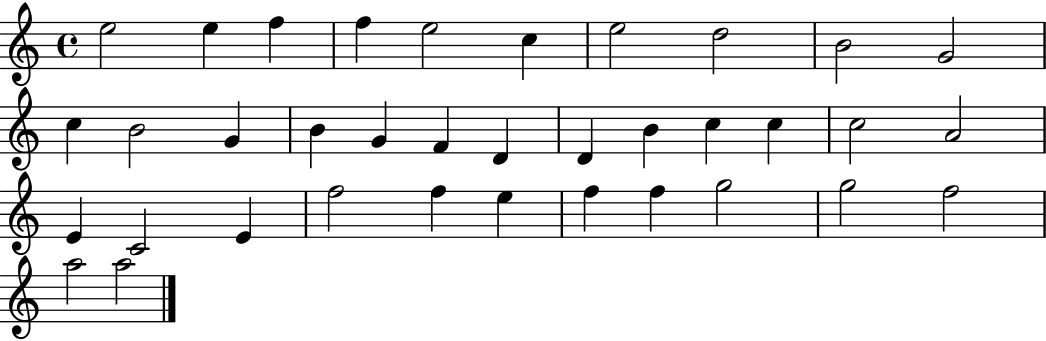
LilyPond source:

{
  \clef treble
  \time 4/4
  \defaultTimeSignature
  \key c \major
  e''2 e''4 f''4 | f''4 e''2 c''4 | e''2 d''2 | b'2 g'2 | \break c''4 b'2 g'4 | b'4 g'4 f'4 d'4 | d'4 b'4 c''4 c''4 | c''2 a'2 | \break e'4 c'2 e'4 | f''2 f''4 e''4 | f''4 f''4 g''2 | g''2 f''2 | \break a''2 a''2 | \bar "|."
}